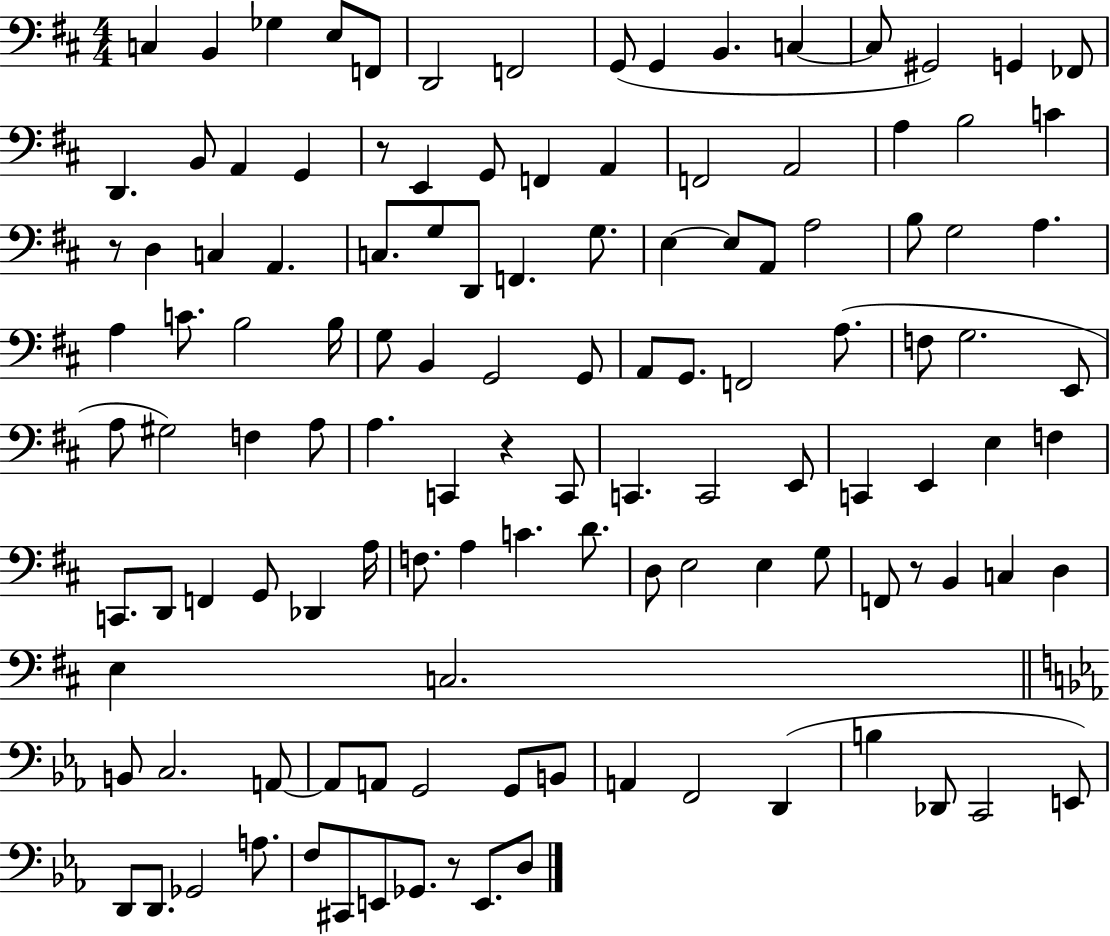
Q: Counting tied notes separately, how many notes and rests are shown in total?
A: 122